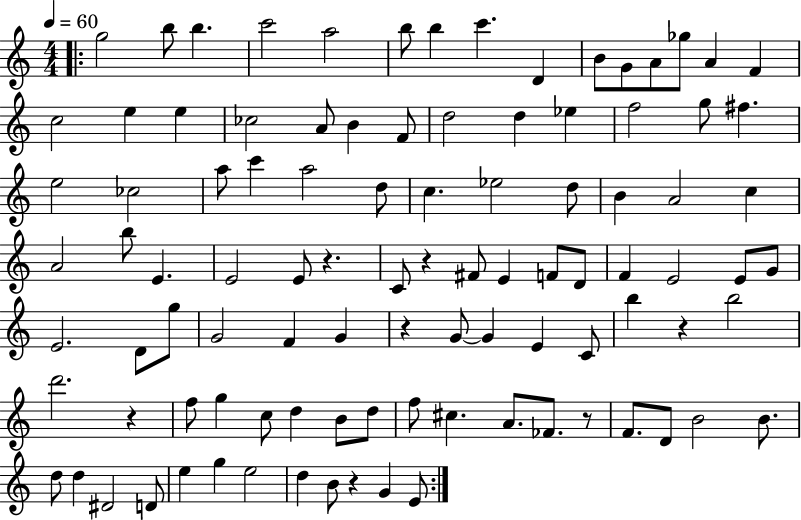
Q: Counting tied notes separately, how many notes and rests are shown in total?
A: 99